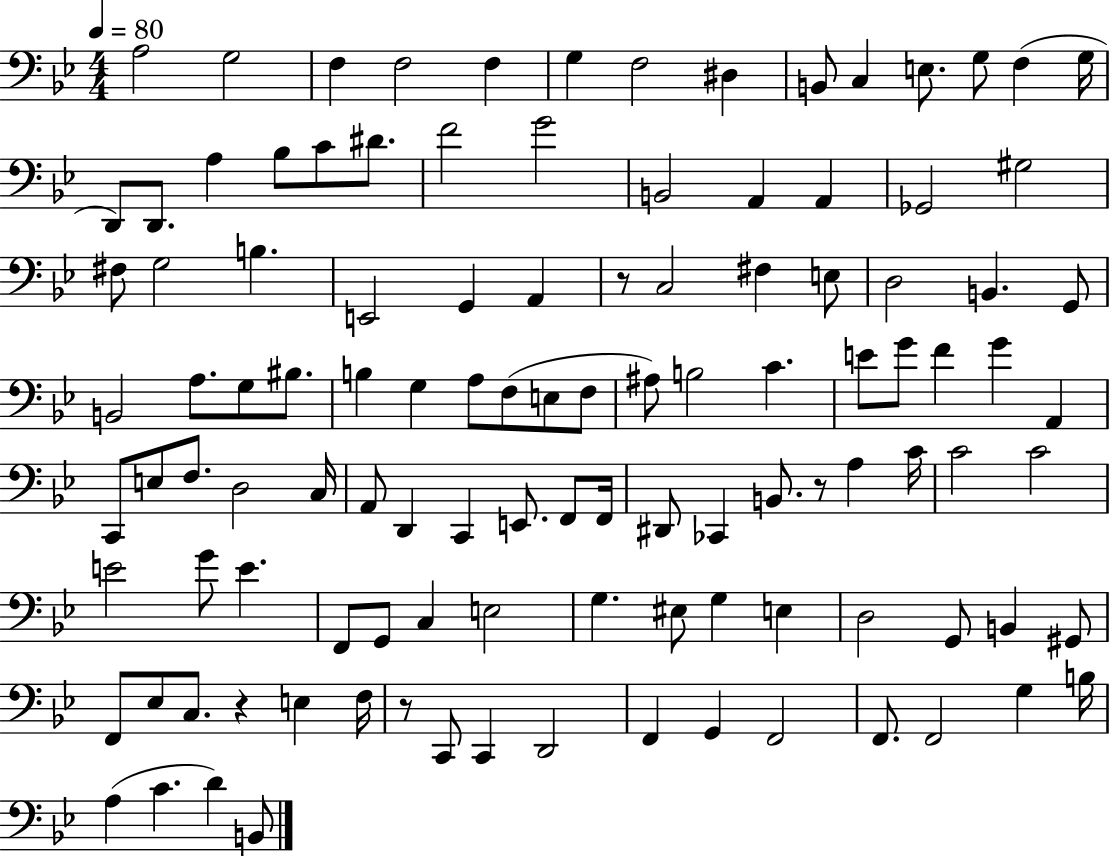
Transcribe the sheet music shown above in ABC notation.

X:1
T:
M:4/4
L:1/8
Q:1/4=80
K:Bb clef=bass
A,4 G,4 | F,2 F,4 F,2 | G,2 F,4 ^D,2 | =B,, C,2 =E,3/2 G, (F,2 G,/2 |
D,,) D,,3/2 A,2 B, C ^D3/2 | F4 G4 | =B,,4 A,,2 A,,2 | _G,,4 ^G,4 |
^F, G,4 =B,3 | =E,,4 G,,2 A,,2 | z C,4 ^F,2 =E, | D,4 =B,,3 G,, |
=B,,4 A,3/2 G, ^B,3/2 | =B,2 G,2 A, (F, =E, F, | ^A,) =B,4 C3 | =E G F2 G2 A,,2 |
C,, =E, F,3/2 D,4 C,/2 | A,, D,,2 C,,2 =E,,3/2 F,, F,,/2 | ^D,, _C,,2 =B,,3/2 z A,2 =C/2 | C4 C4 |
=E4 G =E3 | F,, G,, C,2 =E,4 | G,3 ^E, G,2 =E,2 | D,4 G,, =B,,2 ^G,, |
F,, E, C,3/2 z2 =E,2 F,/2 | z C,, C,,2 D,,4 | F,,2 G,,2 F,,4 | F,,3/2 F,,4 G,2 =B,/2 |
(A,2 C3 D2) =B,, |]